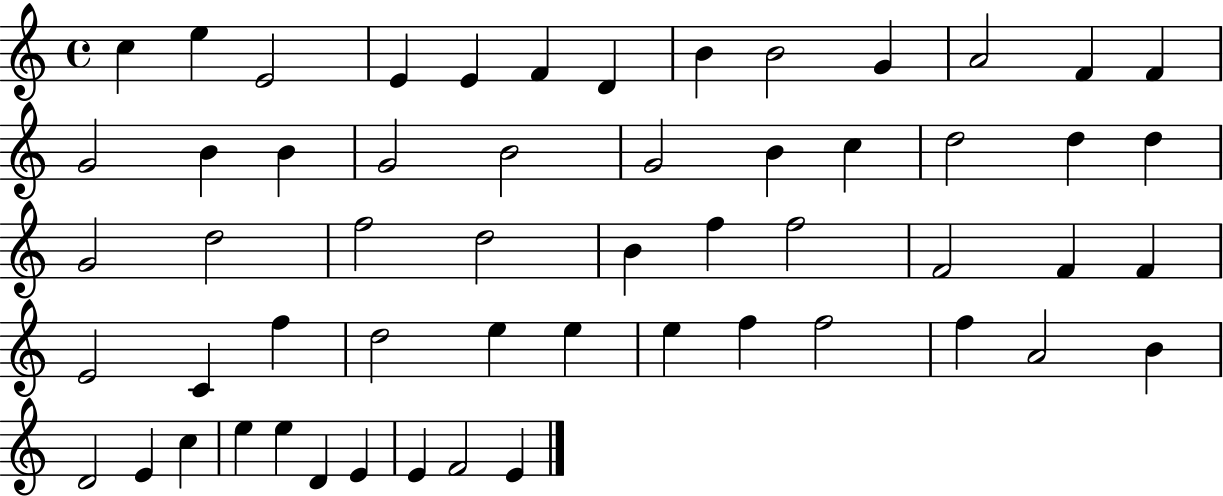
C5/q E5/q E4/h E4/q E4/q F4/q D4/q B4/q B4/h G4/q A4/h F4/q F4/q G4/h B4/q B4/q G4/h B4/h G4/h B4/q C5/q D5/h D5/q D5/q G4/h D5/h F5/h D5/h B4/q F5/q F5/h F4/h F4/q F4/q E4/h C4/q F5/q D5/h E5/q E5/q E5/q F5/q F5/h F5/q A4/h B4/q D4/h E4/q C5/q E5/q E5/q D4/q E4/q E4/q F4/h E4/q